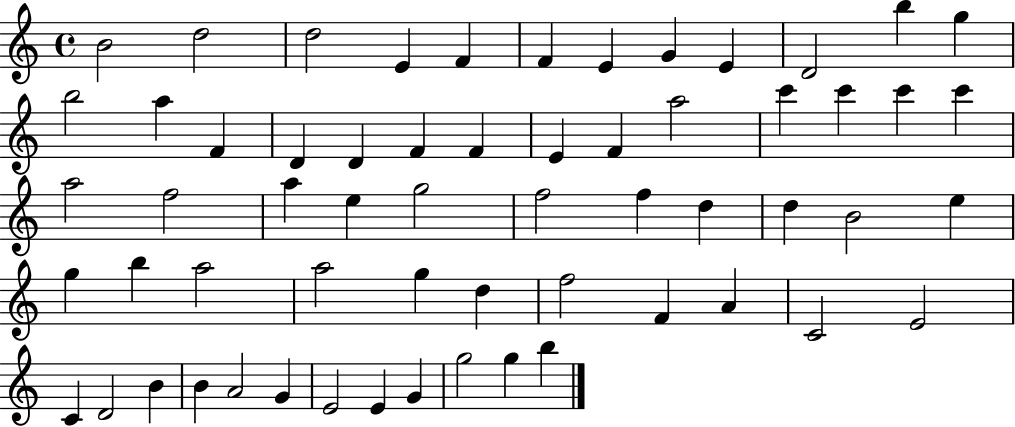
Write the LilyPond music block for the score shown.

{
  \clef treble
  \time 4/4
  \defaultTimeSignature
  \key c \major
  b'2 d''2 | d''2 e'4 f'4 | f'4 e'4 g'4 e'4 | d'2 b''4 g''4 | \break b''2 a''4 f'4 | d'4 d'4 f'4 f'4 | e'4 f'4 a''2 | c'''4 c'''4 c'''4 c'''4 | \break a''2 f''2 | a''4 e''4 g''2 | f''2 f''4 d''4 | d''4 b'2 e''4 | \break g''4 b''4 a''2 | a''2 g''4 d''4 | f''2 f'4 a'4 | c'2 e'2 | \break c'4 d'2 b'4 | b'4 a'2 g'4 | e'2 e'4 g'4 | g''2 g''4 b''4 | \break \bar "|."
}